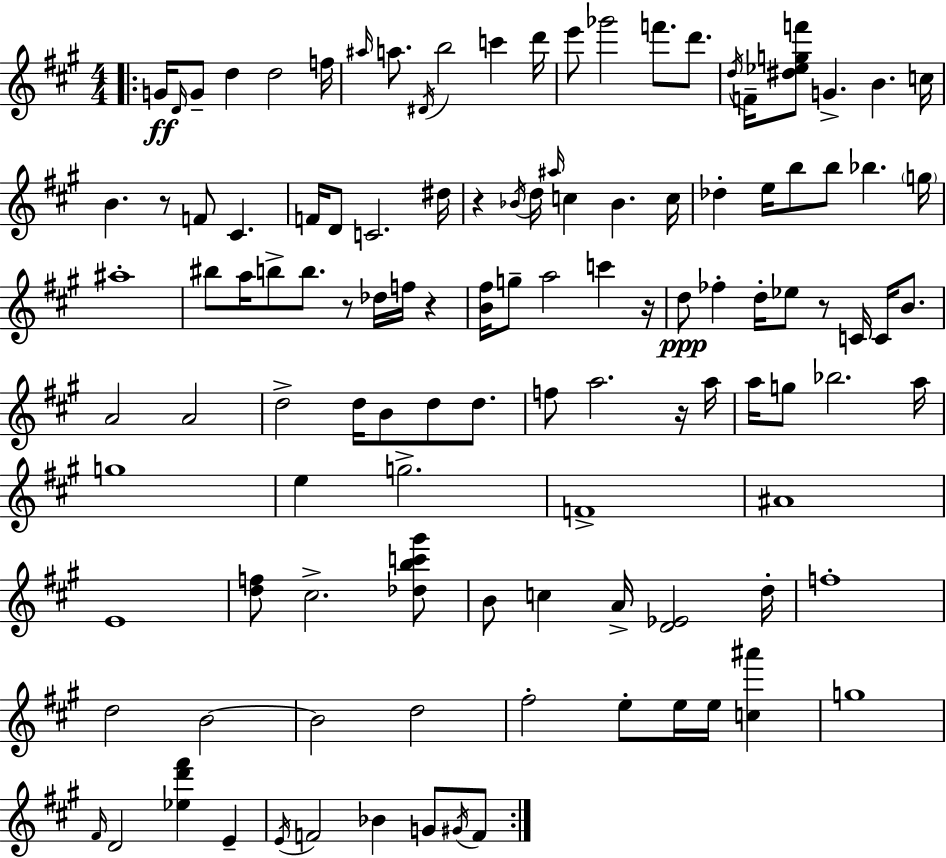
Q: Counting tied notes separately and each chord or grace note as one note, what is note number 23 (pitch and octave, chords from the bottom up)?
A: B4